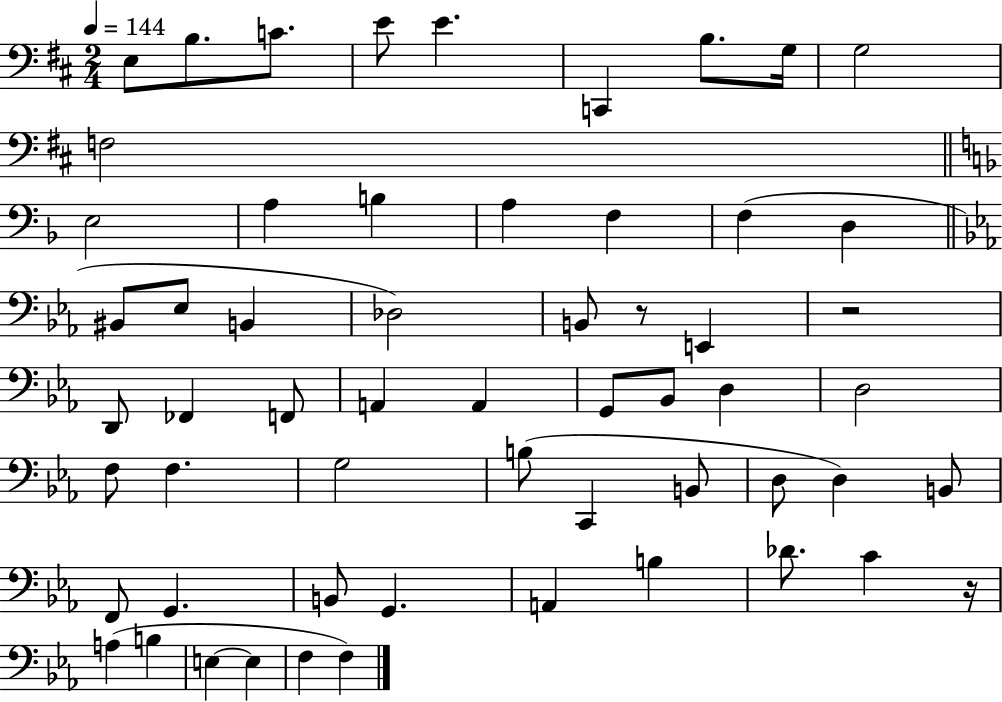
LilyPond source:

{
  \clef bass
  \numericTimeSignature
  \time 2/4
  \key d \major
  \tempo 4 = 144
  e8 b8. c'8. | e'8 e'4. | c,4 b8. g16 | g2 | \break f2 | \bar "||" \break \key f \major e2 | a4 b4 | a4 f4 | f4( d4 | \break \bar "||" \break \key c \minor bis,8 ees8 b,4 | des2) | b,8 r8 e,4 | r2 | \break d,8 fes,4 f,8 | a,4 a,4 | g,8 bes,8 d4 | d2 | \break f8 f4. | g2 | b8( c,4 b,8 | d8 d4) b,8 | \break f,8 g,4. | b,8 g,4. | a,4 b4 | des'8. c'4 r16 | \break a4( b4 | e4~ e4 | f4 f4) | \bar "|."
}